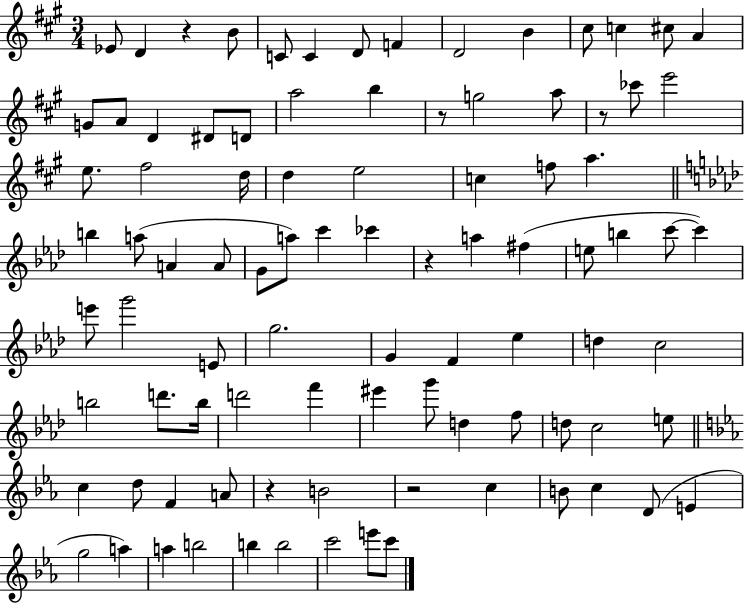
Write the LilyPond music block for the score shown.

{
  \clef treble
  \numericTimeSignature
  \time 3/4
  \key a \major
  ees'8 d'4 r4 b'8 | c'8 c'4 d'8 f'4 | d'2 b'4 | cis''8 c''4 cis''8 a'4 | \break g'8 a'8 d'4 dis'8 d'8 | a''2 b''4 | r8 g''2 a''8 | r8 ces'''8 e'''2 | \break e''8. fis''2 d''16 | d''4 e''2 | c''4 f''8 a''4. | \bar "||" \break \key f \minor b''4 a''8( a'4 a'8 | g'8 a''8) c'''4 ces'''4 | r4 a''4 fis''4( | e''8 b''4 c'''8~ c'''4) | \break e'''8 g'''2 e'8 | g''2. | g'4 f'4 ees''4 | d''4 c''2 | \break b''2 d'''8. b''16 | d'''2 f'''4 | eis'''4 g'''8 d''4 f''8 | d''8 c''2 e''8 | \break \bar "||" \break \key ees \major c''4 d''8 f'4 a'8 | r4 b'2 | r2 c''4 | b'8 c''4 d'8( e'4 | \break g''2 a''4) | a''4 b''2 | b''4 b''2 | c'''2 e'''8 c'''8 | \break \bar "|."
}